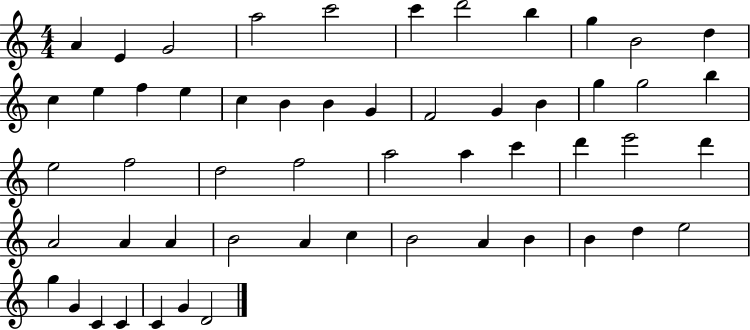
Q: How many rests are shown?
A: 0